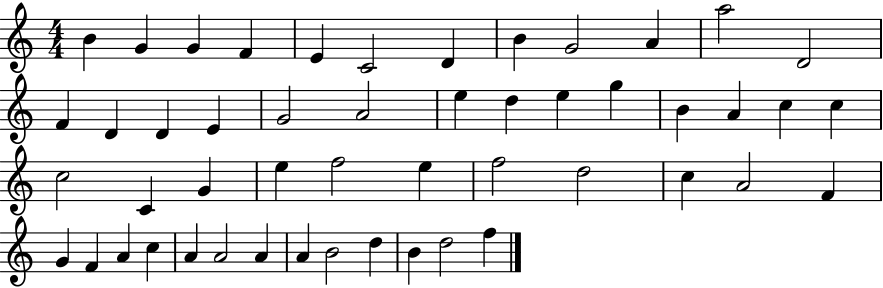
B4/q G4/q G4/q F4/q E4/q C4/h D4/q B4/q G4/h A4/q A5/h D4/h F4/q D4/q D4/q E4/q G4/h A4/h E5/q D5/q E5/q G5/q B4/q A4/q C5/q C5/q C5/h C4/q G4/q E5/q F5/h E5/q F5/h D5/h C5/q A4/h F4/q G4/q F4/q A4/q C5/q A4/q A4/h A4/q A4/q B4/h D5/q B4/q D5/h F5/q